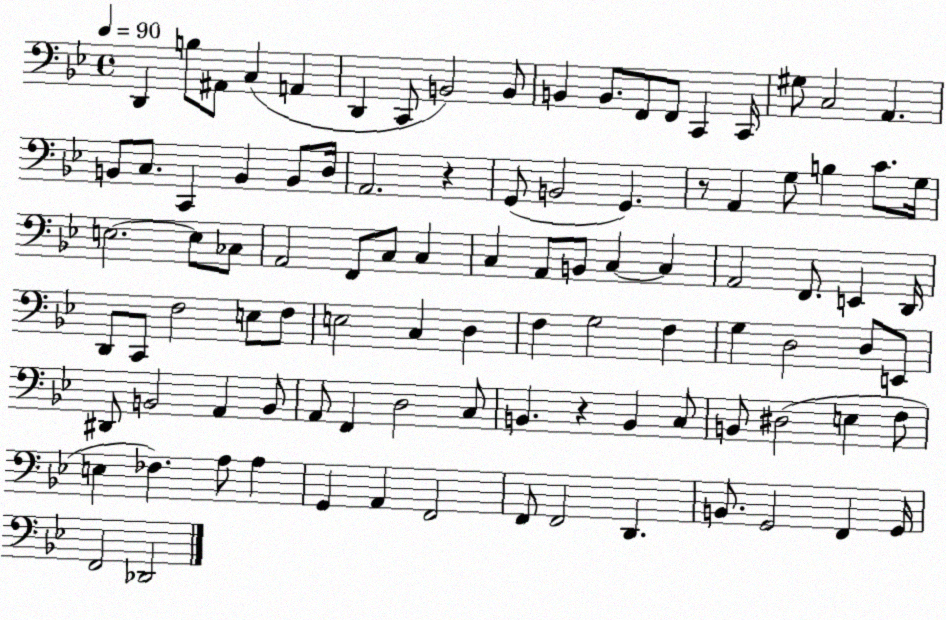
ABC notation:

X:1
T:
M:C
L:1/8
Q:1/4=90
K:Bb clef=bass
D,,2 =B, ^A,, (C,2 =A,,2 | D,,2 C,, =B,,4) =B,, | =B,,2 =B,,3/2 F,, F,, C,,2 C,,/2 | ^G, C,4 A,,3 |
=B,, C,3/2 C,,2 =B,,2 =B,, D,/2 | A,,6 z2 | (G,, =B,,4 G,,3) | z A,,2 G, =B,2 C3/2 G,/2 |
=E,6- =E, _C, | A,,4 F,, C, C,2 | C,2 A,, =B,, C,2- C,2 | A,,4 F,,3/2 =E,,2 D,,/2 |
D,, C,, F,4 =E, F, | =E,4 C,2 D,2 | F,2 G,4 F,2 | G,2 D,4 D, =E,, |
^D,, =B,,4 A,,2 =B,, | A,, F,,2 D,4 C, | =B,,3 z2 =B,,2 C, | =B,, (^D,4 =E,2 F, |
=E,2 _F,3) A, A,2 | G,,2 A,,2 F,,4 | F,, F,,4 D,,3 | =B,,3/2 G,,4 F,,2 G,,/2 |
F,,4 _D,,4 |]